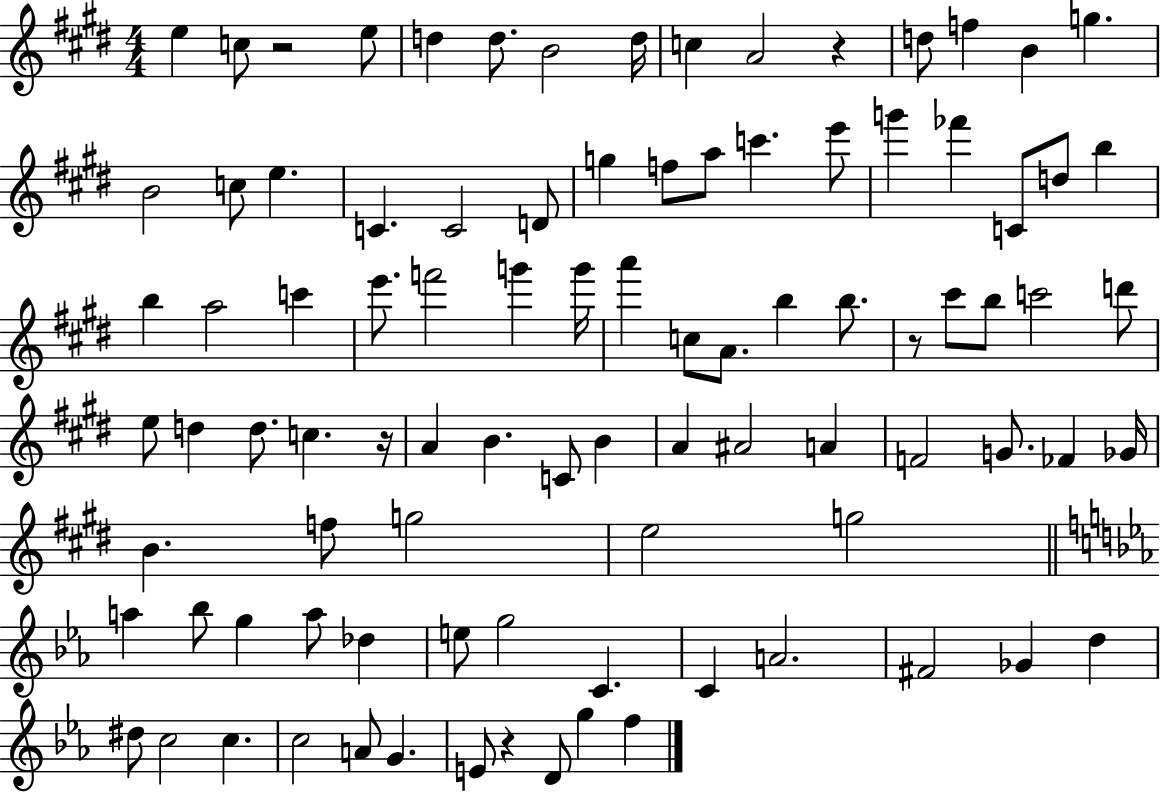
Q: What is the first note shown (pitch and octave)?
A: E5